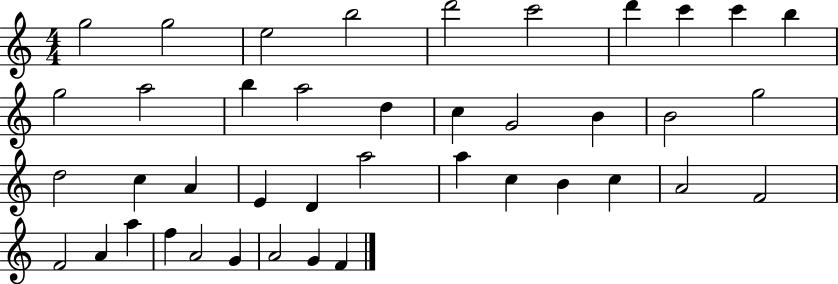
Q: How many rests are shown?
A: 0